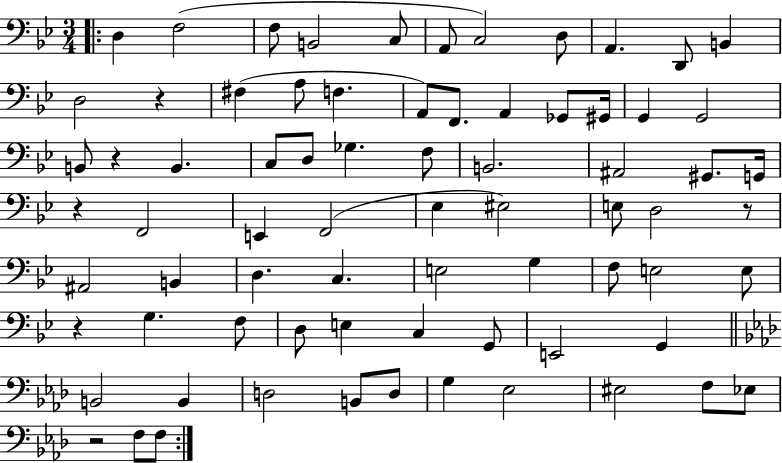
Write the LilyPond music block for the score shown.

{
  \clef bass
  \numericTimeSignature
  \time 3/4
  \key bes \major
  \repeat volta 2 { \bar ".|:" d4 f2( | f8 b,2 c8 | a,8 c2) d8 | a,4. d,8 b,4 | \break d2 r4 | fis4( a8 f4. | a,8) f,8. a,4 ges,8 gis,16 | g,4 g,2 | \break b,8 r4 b,4. | c8 d8 ges4. f8 | b,2. | ais,2 gis,8. g,16 | \break r4 f,2 | e,4 f,2( | ees4 eis2) | e8 d2 r8 | \break ais,2 b,4 | d4. c4. | e2 g4 | f8 e2 e8 | \break r4 g4. f8 | d8 e4 c4 g,8 | e,2 g,4 | \bar "||" \break \key aes \major b,2 b,4 | d2 b,8 d8 | g4 ees2 | eis2 f8 ees8 | \break r2 f8 f8 | }
}